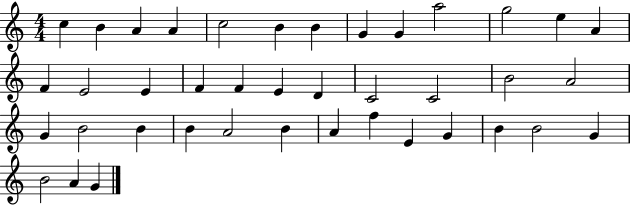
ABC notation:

X:1
T:
M:4/4
L:1/8
K:C
c2 B2 A2 A2 | c4 B2 B2 | G2 G2 a4 | g4 e2 A2 |
F2 E4 E2 | F2 F2 E2 D2 | C4 C4 | B4 A4 |
G2 B4 B2 | B2 A4 B2 | A2 f2 E2 G2 | B2 B4 G2 |
B4 A2 G2 |]